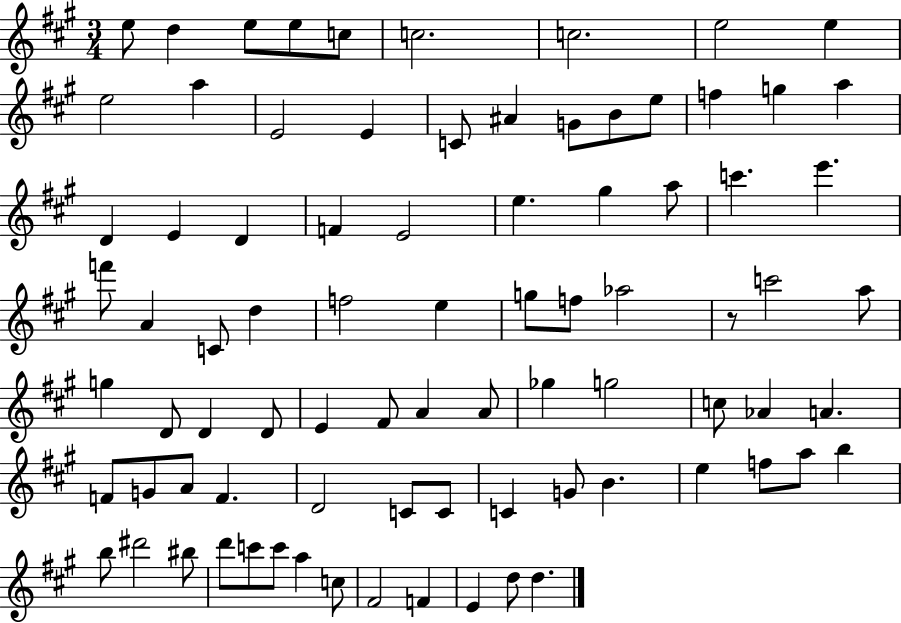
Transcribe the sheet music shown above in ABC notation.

X:1
T:
M:3/4
L:1/8
K:A
e d2 e e =c | =c6 | =c6 | e4 e2 |
e4 a2 | E4 E2 | =C ^A2 =G B e | =f2 =g2 a2 |
D2 E2 D2 | =F2 E4 | e3 g2 a | =c'3 e'3 |
=f' A2 =C d2 | =f4 e2 | =g =f _a4 | z =c'4 a |
=g2 D D2 D | E2 F A2 A | _g2 =g4 | =c _A2 =A3 |
=F =G A =F3 | D4 =C =C | =C2 =G B3 | e2 =f a b2 |
b ^d'4 ^b | d' =c' =c' a2 =c | F4 =F2 | E2 d d3 |]